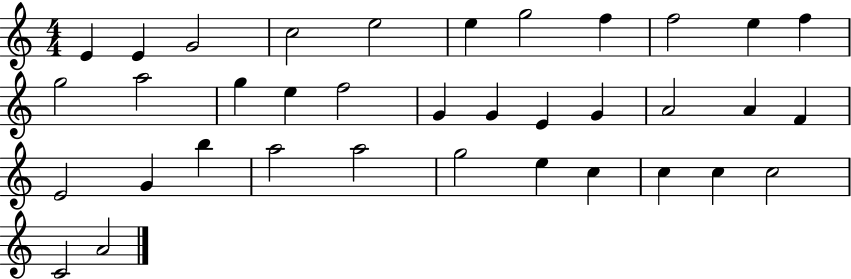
{
  \clef treble
  \numericTimeSignature
  \time 4/4
  \key c \major
  e'4 e'4 g'2 | c''2 e''2 | e''4 g''2 f''4 | f''2 e''4 f''4 | \break g''2 a''2 | g''4 e''4 f''2 | g'4 g'4 e'4 g'4 | a'2 a'4 f'4 | \break e'2 g'4 b''4 | a''2 a''2 | g''2 e''4 c''4 | c''4 c''4 c''2 | \break c'2 a'2 | \bar "|."
}